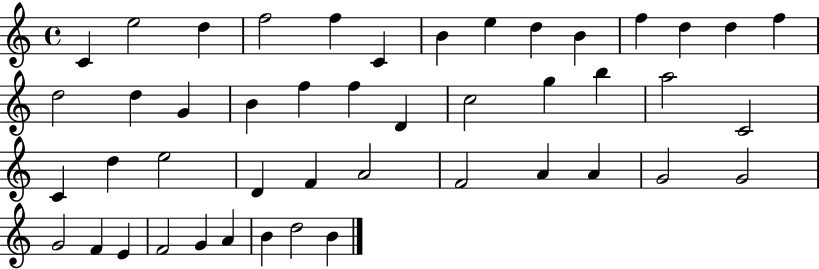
C4/q E5/h D5/q F5/h F5/q C4/q B4/q E5/q D5/q B4/q F5/q D5/q D5/q F5/q D5/h D5/q G4/q B4/q F5/q F5/q D4/q C5/h G5/q B5/q A5/h C4/h C4/q D5/q E5/h D4/q F4/q A4/h F4/h A4/q A4/q G4/h G4/h G4/h F4/q E4/q F4/h G4/q A4/q B4/q D5/h B4/q